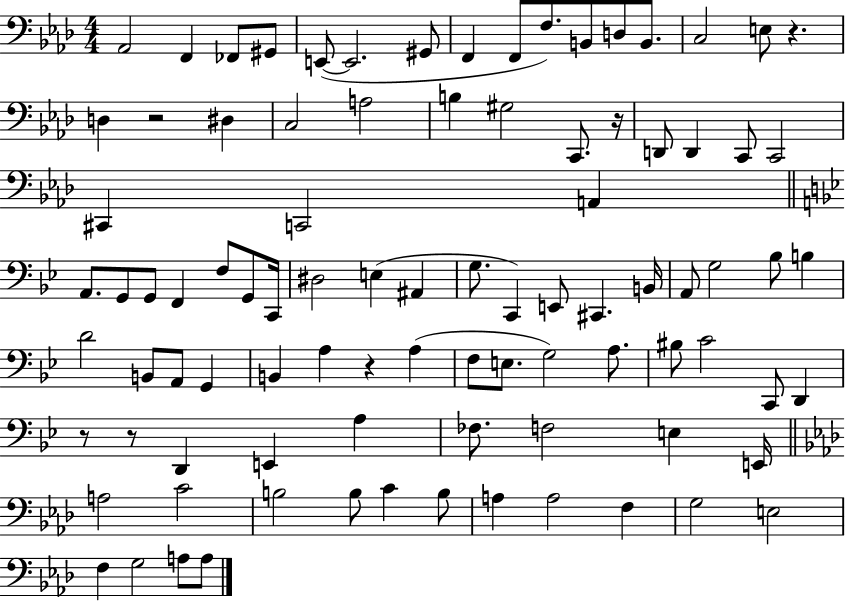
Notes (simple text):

Ab2/h F2/q Fb2/e G#2/e E2/e E2/h. G#2/e F2/q F2/e F3/e. B2/e D3/e B2/e. C3/h E3/e R/q. D3/q R/h D#3/q C3/h A3/h B3/q G#3/h C2/e. R/s D2/e D2/q C2/e C2/h C#2/q C2/h A2/q A2/e. G2/e G2/e F2/q F3/e G2/e C2/s D#3/h E3/q A#2/q G3/e. C2/q E2/e C#2/q. B2/s A2/e G3/h Bb3/e B3/q D4/h B2/e A2/e G2/q B2/q A3/q R/q A3/q F3/e E3/e. G3/h A3/e. B#3/e C4/h C2/e D2/q R/e R/e D2/q E2/q A3/q Fb3/e. F3/h E3/q E2/s A3/h C4/h B3/h B3/e C4/q B3/e A3/q A3/h F3/q G3/h E3/h F3/q G3/h A3/e A3/e